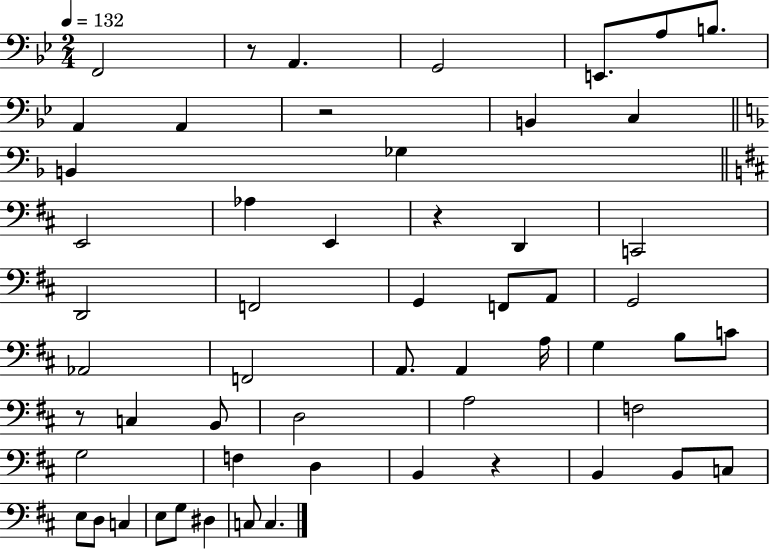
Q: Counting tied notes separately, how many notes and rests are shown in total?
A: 56